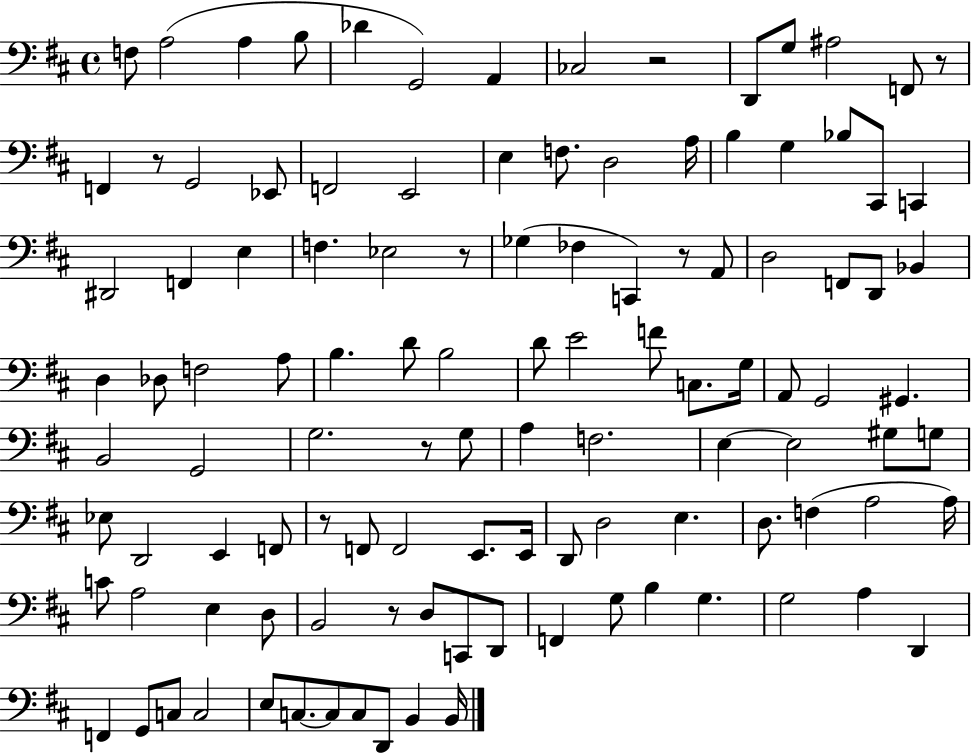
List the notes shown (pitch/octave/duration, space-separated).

F3/e A3/h A3/q B3/e Db4/q G2/h A2/q Cb3/h R/h D2/e G3/e A#3/h F2/e R/e F2/q R/e G2/h Eb2/e F2/h E2/h E3/q F3/e. D3/h A3/s B3/q G3/q Bb3/e C#2/e C2/q D#2/h F2/q E3/q F3/q. Eb3/h R/e Gb3/q Fb3/q C2/q R/e A2/e D3/h F2/e D2/e Bb2/q D3/q Db3/e F3/h A3/e B3/q. D4/e B3/h D4/e E4/h F4/e C3/e. G3/s A2/e G2/h G#2/q. B2/h G2/h G3/h. R/e G3/e A3/q F3/h. E3/q E3/h G#3/e G3/e Eb3/e D2/h E2/q F2/e R/e F2/e F2/h E2/e. E2/s D2/e D3/h E3/q. D3/e. F3/q A3/h A3/s C4/e A3/h E3/q D3/e B2/h R/e D3/e C2/e D2/e F2/q G3/e B3/q G3/q. G3/h A3/q D2/q F2/q G2/e C3/e C3/h E3/e C3/e. C3/e C3/e D2/e B2/q B2/s